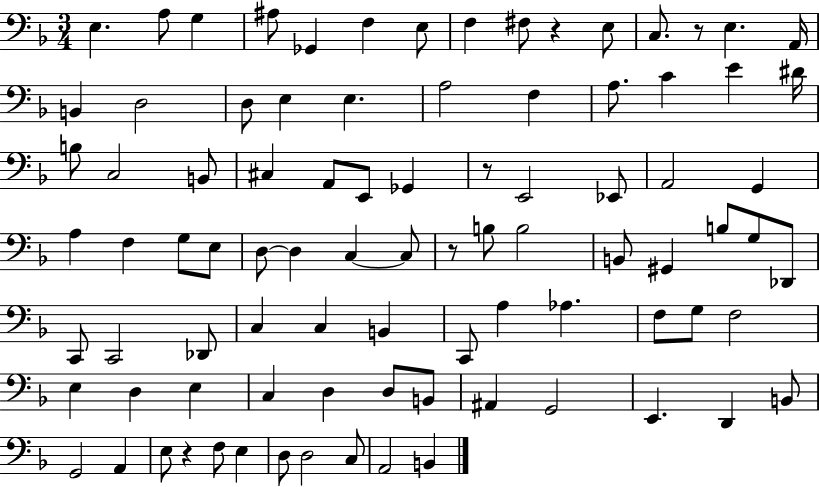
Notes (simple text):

E3/q. A3/e G3/q A#3/e Gb2/q F3/q E3/e F3/q F#3/e R/q E3/e C3/e. R/e E3/q. A2/s B2/q D3/h D3/e E3/q E3/q. A3/h F3/q A3/e. C4/q E4/q D#4/s B3/e C3/h B2/e C#3/q A2/e E2/e Gb2/q R/e E2/h Eb2/e A2/h G2/q A3/q F3/q G3/e E3/e D3/e D3/q C3/q C3/e R/e B3/e B3/h B2/e G#2/q B3/e G3/e Db2/e C2/e C2/h Db2/e C3/q C3/q B2/q C2/e A3/q Ab3/q. F3/e G3/e F3/h E3/q D3/q E3/q C3/q D3/q D3/e B2/e A#2/q G2/h E2/q. D2/q B2/e G2/h A2/q E3/e R/q F3/e E3/q D3/e D3/h C3/e A2/h B2/q